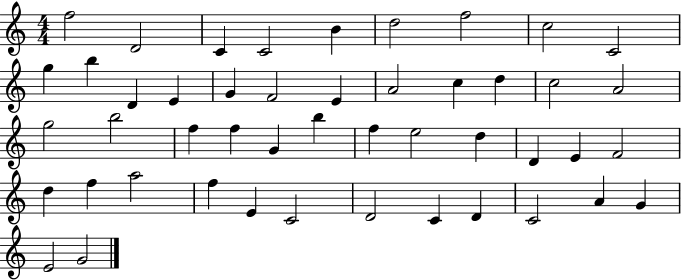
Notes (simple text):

F5/h D4/h C4/q C4/h B4/q D5/h F5/h C5/h C4/h G5/q B5/q D4/q E4/q G4/q F4/h E4/q A4/h C5/q D5/q C5/h A4/h G5/h B5/h F5/q F5/q G4/q B5/q F5/q E5/h D5/q D4/q E4/q F4/h D5/q F5/q A5/h F5/q E4/q C4/h D4/h C4/q D4/q C4/h A4/q G4/q E4/h G4/h